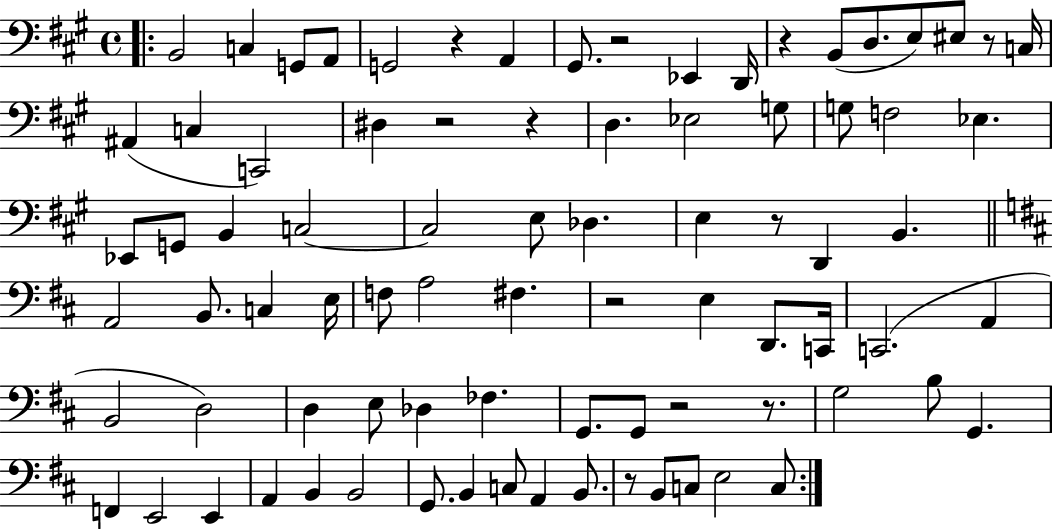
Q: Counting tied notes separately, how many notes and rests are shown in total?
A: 83